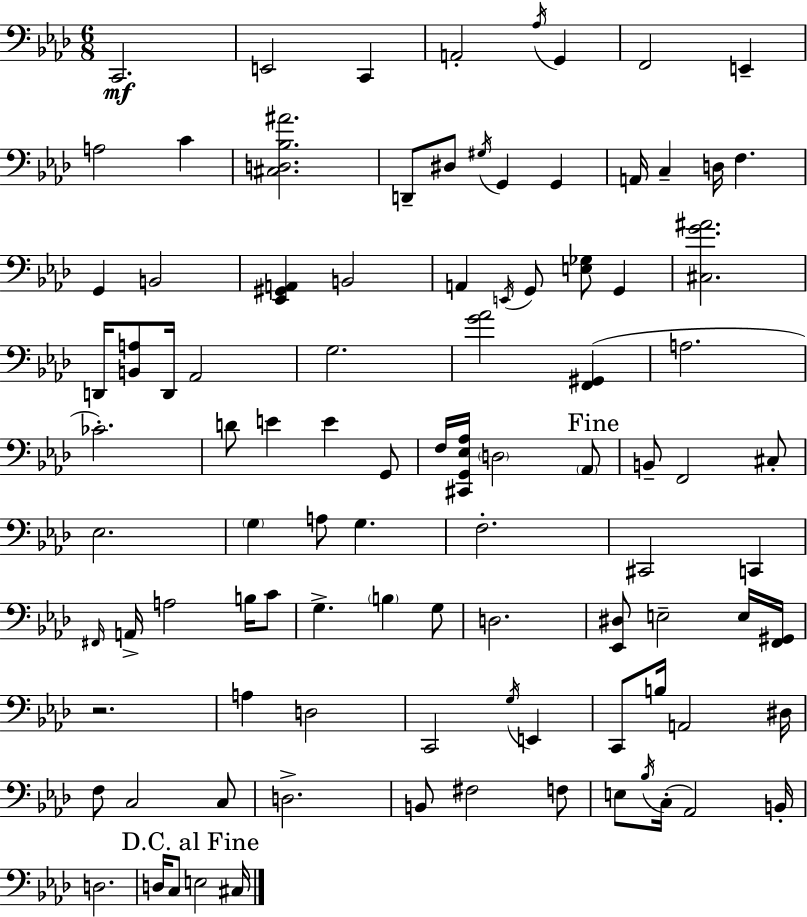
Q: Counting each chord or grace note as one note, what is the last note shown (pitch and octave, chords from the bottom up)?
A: C#3